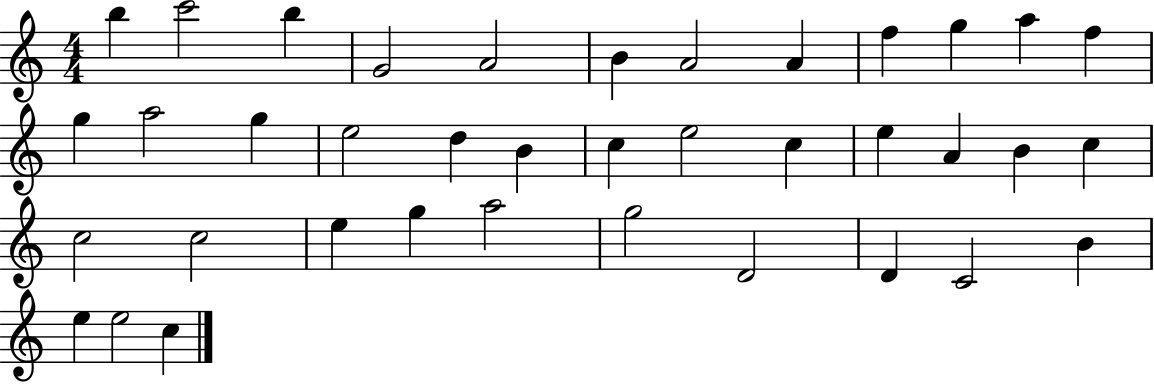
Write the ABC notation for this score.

X:1
T:
M:4/4
L:1/8
K:C
b2 c'4 b2 | G4 A4 | B2 A4 A2 | f2 g2 a2 f2 |
g2 a4 g2 | e4 d2 B2 | c2 e4 c2 | e2 A2 B2 c2 |
c4 c4 | e2 g2 a4 | g4 D4 | D2 C4 B2 |
e2 e4 c2 |]